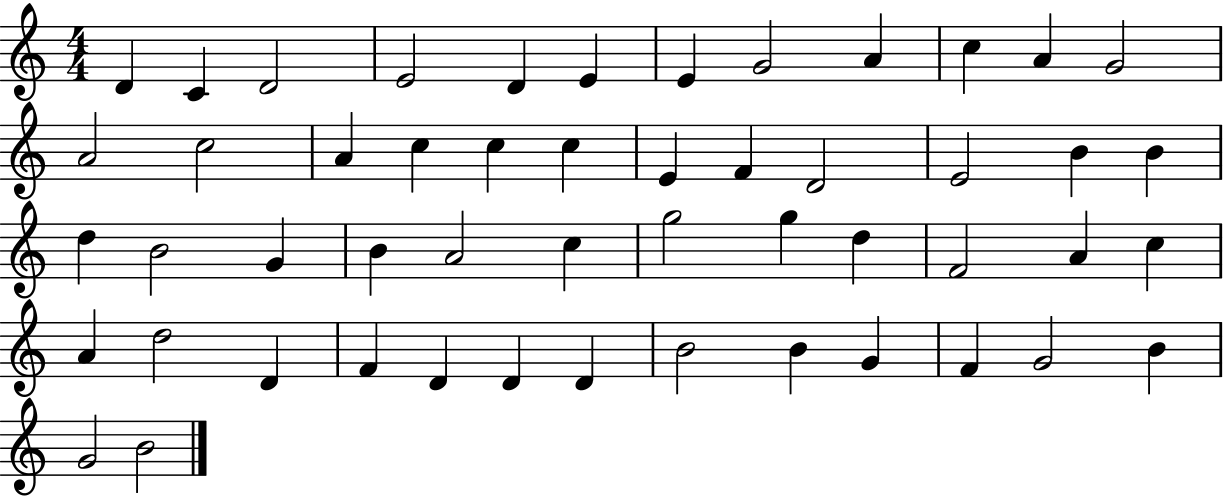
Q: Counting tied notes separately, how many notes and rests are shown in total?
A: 51